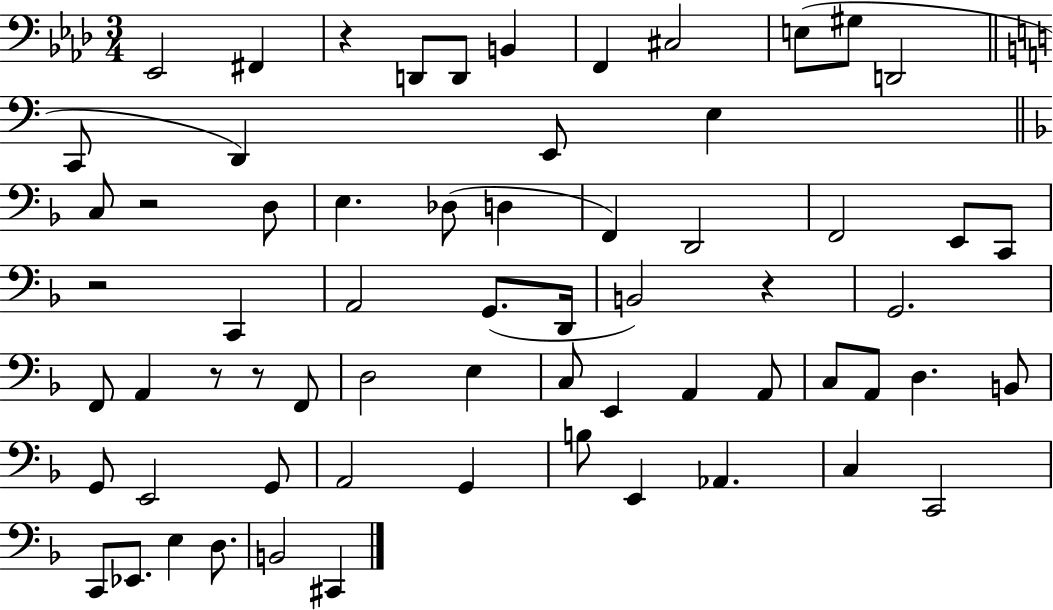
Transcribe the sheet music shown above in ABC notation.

X:1
T:
M:3/4
L:1/8
K:Ab clef=bass
E,,4 ^F,,2 | z2 =D,, =D,, =B,,2 | F,,2 ^C,4 | (=E, ^G, =D,,4 ||
K:C clef=bass
C,, D,,2) E,, E,2 ||
K:Dm clef=bass
C, z4 D, | E,3 (_D, =D,2 | F,,2) D,,4 | F,,4 E,, C,, |
z4 C,,2 | A,,4 (G,,3/2 D,,/2 | =B,,4) z2 | G,,6 |
F,, A,,2 z z F,, | D,4 E,2 | C, E,,2 A,,2 A,, | C, A,, D,3 =B,, |
G,, E,,4 G,, | A,,4 G,,2 | =B, E,,2 _A,,3 | C,2 C,,4 |
C,, _E,,3/2 =E,2 D,3/2 | =B,,4 ^C,,2 |]